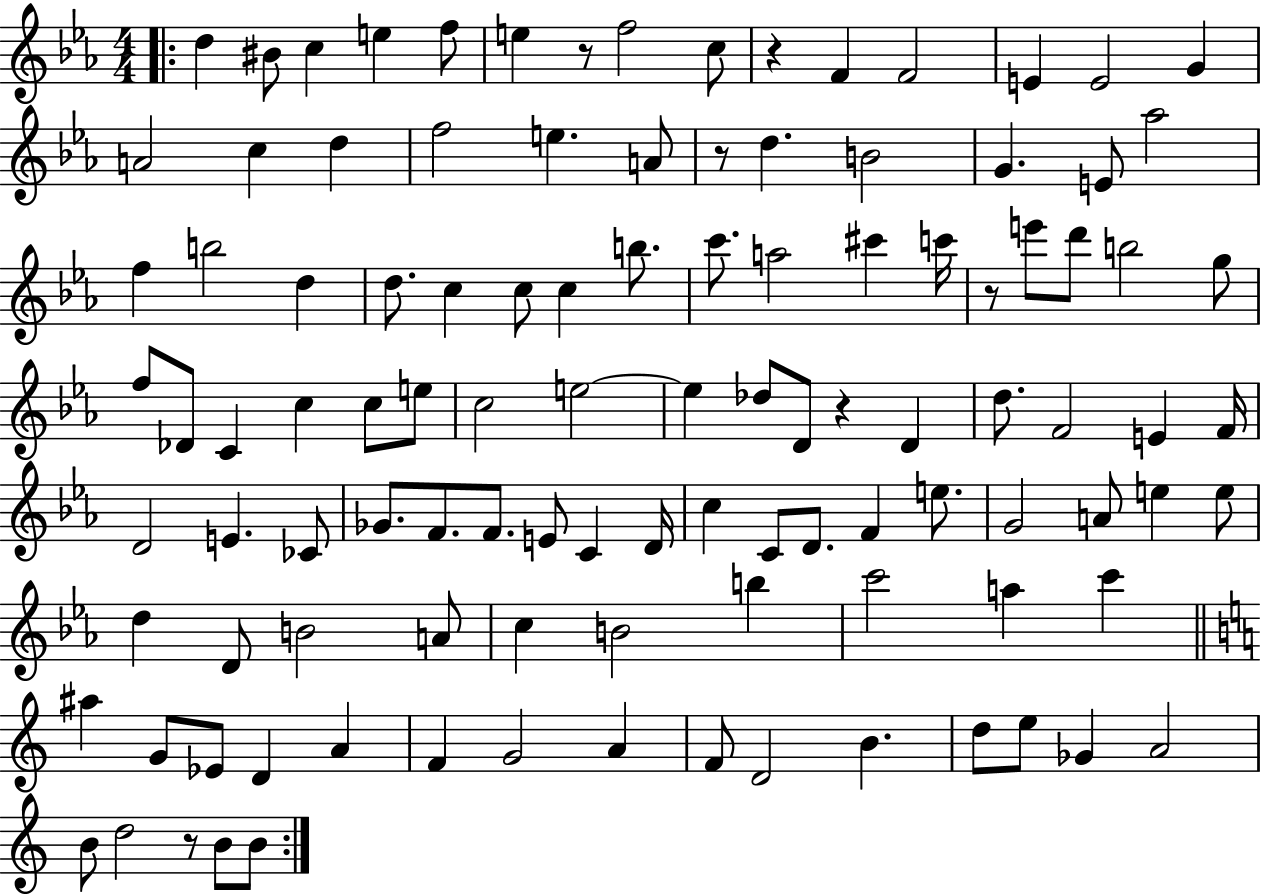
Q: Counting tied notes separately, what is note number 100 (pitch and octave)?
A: B4